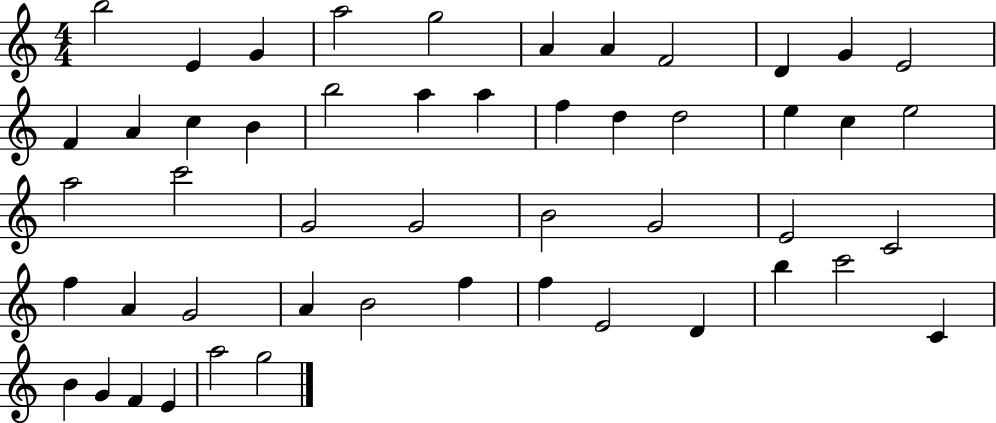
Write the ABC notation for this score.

X:1
T:
M:4/4
L:1/8
K:C
b4 E2 G2 | a4 g4 | A2 A2 F4 | D2 G2 E4 |
F2 A2 c2 B2 | b4 a2 a2 | f2 d2 d4 | e2 c2 e4 |
a4 c'4 | G4 G4 | B4 G4 | E4 C4 |
f2 A2 G4 | A2 B4 f2 | f2 E4 D2 | b2 c'4 C2 |
B2 G2 F2 E2 | a4 g4 |]